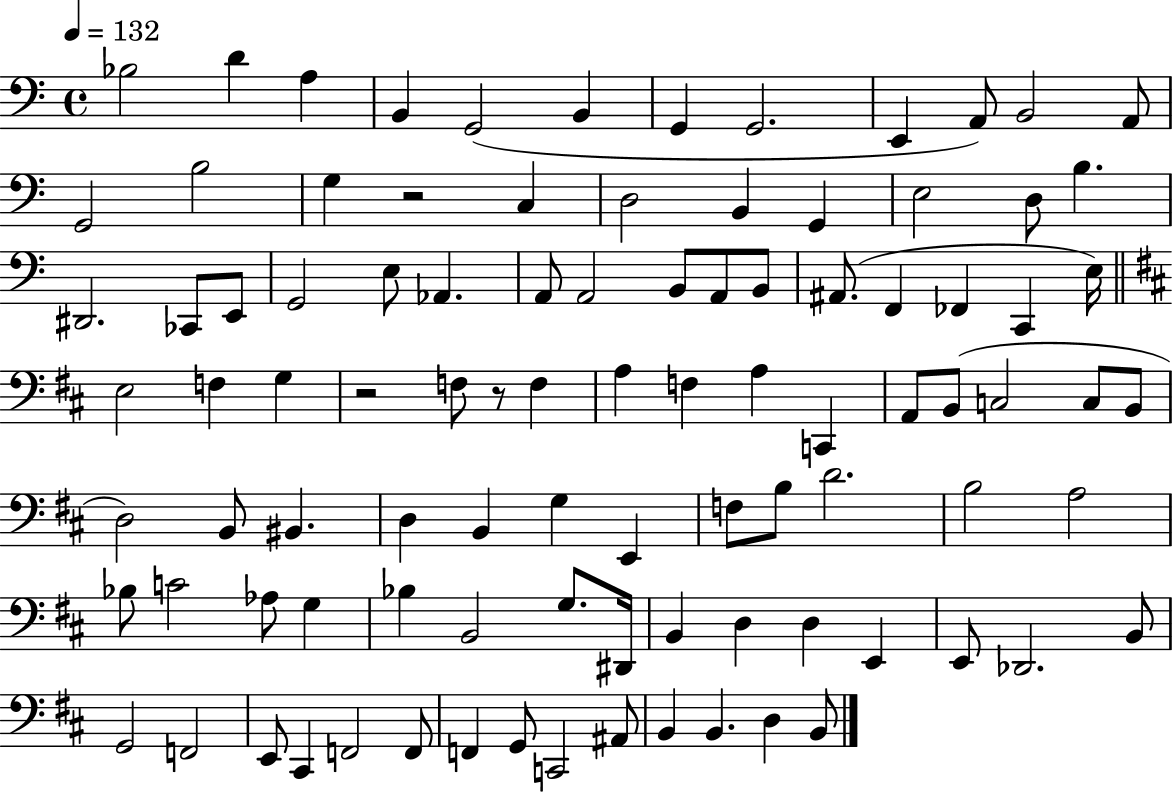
X:1
T:
M:C
L:1/8
Q:1/4=132
K:C clef=bass
_B,4 D2 A,2 | B,,2 (G,,4 B,,2 | G,,2 G,,6 | E,,2 A,,) B,,4 A,, |
G,,4 B,4 | G,2 z4 C,2 | D,4 B,,2 G,,2 | E,4 D, B,3 |
^D,,6 _C,, E,, | G,,4 E, _A,,3 | A,, A,,4 B,, A,, B,, | (^A,,3/2 F,,2 _F,,2 C,,2 E,/2) ||
K:Bm clef=bass
E,4 =F,2 G,2 | z4 =F, z =F,2 | A,2 =F,2 A,2 =C,,2 | A,, (B,, =C,4 =C, B,, |
D,4) B,, ^B,,3 | D,2 B,,2 G,2 E,,2 | =F, B, D6 | B,4 A,4 |
_B, =C4 _A, G,2 | _B,2 =B,,4 G,3/2 ^D,,/2 | B,,2 D,2 D,2 E,,2 | E,, _D,,6 B,, |
G,,4 =F,,4 | E,, C,,2 =F,,4 =F,, | =F,,2 G,, =C,,4 ^A,, | B,,2 B,,3 D,2 B,, |]